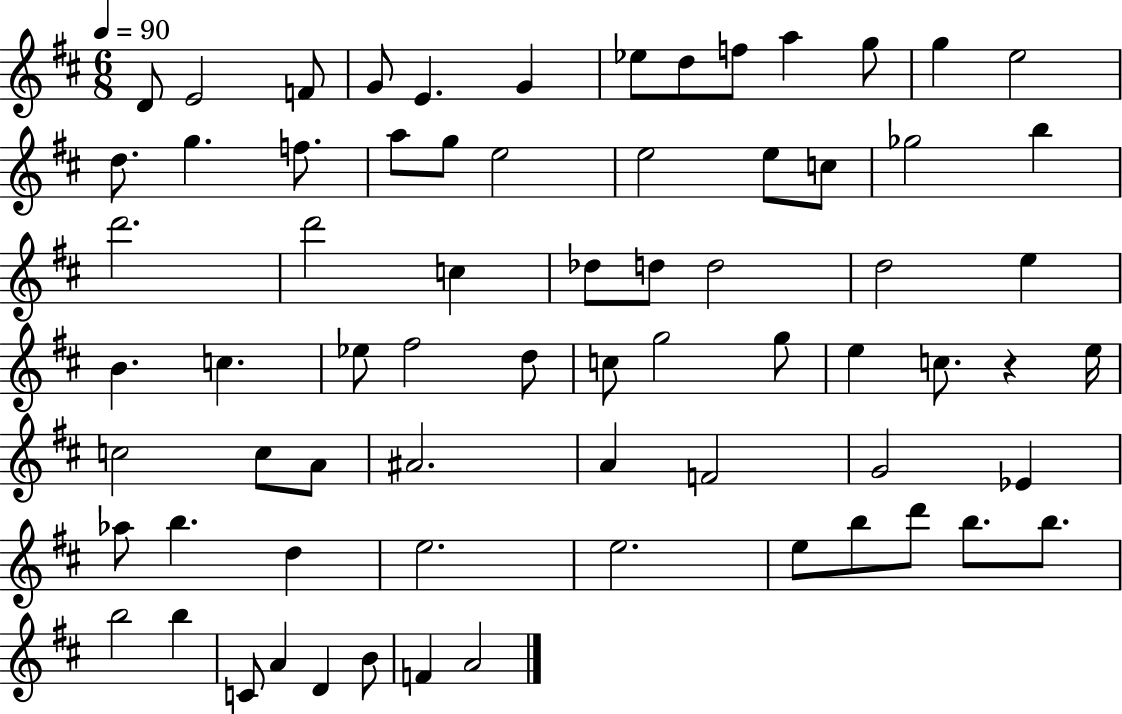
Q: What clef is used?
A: treble